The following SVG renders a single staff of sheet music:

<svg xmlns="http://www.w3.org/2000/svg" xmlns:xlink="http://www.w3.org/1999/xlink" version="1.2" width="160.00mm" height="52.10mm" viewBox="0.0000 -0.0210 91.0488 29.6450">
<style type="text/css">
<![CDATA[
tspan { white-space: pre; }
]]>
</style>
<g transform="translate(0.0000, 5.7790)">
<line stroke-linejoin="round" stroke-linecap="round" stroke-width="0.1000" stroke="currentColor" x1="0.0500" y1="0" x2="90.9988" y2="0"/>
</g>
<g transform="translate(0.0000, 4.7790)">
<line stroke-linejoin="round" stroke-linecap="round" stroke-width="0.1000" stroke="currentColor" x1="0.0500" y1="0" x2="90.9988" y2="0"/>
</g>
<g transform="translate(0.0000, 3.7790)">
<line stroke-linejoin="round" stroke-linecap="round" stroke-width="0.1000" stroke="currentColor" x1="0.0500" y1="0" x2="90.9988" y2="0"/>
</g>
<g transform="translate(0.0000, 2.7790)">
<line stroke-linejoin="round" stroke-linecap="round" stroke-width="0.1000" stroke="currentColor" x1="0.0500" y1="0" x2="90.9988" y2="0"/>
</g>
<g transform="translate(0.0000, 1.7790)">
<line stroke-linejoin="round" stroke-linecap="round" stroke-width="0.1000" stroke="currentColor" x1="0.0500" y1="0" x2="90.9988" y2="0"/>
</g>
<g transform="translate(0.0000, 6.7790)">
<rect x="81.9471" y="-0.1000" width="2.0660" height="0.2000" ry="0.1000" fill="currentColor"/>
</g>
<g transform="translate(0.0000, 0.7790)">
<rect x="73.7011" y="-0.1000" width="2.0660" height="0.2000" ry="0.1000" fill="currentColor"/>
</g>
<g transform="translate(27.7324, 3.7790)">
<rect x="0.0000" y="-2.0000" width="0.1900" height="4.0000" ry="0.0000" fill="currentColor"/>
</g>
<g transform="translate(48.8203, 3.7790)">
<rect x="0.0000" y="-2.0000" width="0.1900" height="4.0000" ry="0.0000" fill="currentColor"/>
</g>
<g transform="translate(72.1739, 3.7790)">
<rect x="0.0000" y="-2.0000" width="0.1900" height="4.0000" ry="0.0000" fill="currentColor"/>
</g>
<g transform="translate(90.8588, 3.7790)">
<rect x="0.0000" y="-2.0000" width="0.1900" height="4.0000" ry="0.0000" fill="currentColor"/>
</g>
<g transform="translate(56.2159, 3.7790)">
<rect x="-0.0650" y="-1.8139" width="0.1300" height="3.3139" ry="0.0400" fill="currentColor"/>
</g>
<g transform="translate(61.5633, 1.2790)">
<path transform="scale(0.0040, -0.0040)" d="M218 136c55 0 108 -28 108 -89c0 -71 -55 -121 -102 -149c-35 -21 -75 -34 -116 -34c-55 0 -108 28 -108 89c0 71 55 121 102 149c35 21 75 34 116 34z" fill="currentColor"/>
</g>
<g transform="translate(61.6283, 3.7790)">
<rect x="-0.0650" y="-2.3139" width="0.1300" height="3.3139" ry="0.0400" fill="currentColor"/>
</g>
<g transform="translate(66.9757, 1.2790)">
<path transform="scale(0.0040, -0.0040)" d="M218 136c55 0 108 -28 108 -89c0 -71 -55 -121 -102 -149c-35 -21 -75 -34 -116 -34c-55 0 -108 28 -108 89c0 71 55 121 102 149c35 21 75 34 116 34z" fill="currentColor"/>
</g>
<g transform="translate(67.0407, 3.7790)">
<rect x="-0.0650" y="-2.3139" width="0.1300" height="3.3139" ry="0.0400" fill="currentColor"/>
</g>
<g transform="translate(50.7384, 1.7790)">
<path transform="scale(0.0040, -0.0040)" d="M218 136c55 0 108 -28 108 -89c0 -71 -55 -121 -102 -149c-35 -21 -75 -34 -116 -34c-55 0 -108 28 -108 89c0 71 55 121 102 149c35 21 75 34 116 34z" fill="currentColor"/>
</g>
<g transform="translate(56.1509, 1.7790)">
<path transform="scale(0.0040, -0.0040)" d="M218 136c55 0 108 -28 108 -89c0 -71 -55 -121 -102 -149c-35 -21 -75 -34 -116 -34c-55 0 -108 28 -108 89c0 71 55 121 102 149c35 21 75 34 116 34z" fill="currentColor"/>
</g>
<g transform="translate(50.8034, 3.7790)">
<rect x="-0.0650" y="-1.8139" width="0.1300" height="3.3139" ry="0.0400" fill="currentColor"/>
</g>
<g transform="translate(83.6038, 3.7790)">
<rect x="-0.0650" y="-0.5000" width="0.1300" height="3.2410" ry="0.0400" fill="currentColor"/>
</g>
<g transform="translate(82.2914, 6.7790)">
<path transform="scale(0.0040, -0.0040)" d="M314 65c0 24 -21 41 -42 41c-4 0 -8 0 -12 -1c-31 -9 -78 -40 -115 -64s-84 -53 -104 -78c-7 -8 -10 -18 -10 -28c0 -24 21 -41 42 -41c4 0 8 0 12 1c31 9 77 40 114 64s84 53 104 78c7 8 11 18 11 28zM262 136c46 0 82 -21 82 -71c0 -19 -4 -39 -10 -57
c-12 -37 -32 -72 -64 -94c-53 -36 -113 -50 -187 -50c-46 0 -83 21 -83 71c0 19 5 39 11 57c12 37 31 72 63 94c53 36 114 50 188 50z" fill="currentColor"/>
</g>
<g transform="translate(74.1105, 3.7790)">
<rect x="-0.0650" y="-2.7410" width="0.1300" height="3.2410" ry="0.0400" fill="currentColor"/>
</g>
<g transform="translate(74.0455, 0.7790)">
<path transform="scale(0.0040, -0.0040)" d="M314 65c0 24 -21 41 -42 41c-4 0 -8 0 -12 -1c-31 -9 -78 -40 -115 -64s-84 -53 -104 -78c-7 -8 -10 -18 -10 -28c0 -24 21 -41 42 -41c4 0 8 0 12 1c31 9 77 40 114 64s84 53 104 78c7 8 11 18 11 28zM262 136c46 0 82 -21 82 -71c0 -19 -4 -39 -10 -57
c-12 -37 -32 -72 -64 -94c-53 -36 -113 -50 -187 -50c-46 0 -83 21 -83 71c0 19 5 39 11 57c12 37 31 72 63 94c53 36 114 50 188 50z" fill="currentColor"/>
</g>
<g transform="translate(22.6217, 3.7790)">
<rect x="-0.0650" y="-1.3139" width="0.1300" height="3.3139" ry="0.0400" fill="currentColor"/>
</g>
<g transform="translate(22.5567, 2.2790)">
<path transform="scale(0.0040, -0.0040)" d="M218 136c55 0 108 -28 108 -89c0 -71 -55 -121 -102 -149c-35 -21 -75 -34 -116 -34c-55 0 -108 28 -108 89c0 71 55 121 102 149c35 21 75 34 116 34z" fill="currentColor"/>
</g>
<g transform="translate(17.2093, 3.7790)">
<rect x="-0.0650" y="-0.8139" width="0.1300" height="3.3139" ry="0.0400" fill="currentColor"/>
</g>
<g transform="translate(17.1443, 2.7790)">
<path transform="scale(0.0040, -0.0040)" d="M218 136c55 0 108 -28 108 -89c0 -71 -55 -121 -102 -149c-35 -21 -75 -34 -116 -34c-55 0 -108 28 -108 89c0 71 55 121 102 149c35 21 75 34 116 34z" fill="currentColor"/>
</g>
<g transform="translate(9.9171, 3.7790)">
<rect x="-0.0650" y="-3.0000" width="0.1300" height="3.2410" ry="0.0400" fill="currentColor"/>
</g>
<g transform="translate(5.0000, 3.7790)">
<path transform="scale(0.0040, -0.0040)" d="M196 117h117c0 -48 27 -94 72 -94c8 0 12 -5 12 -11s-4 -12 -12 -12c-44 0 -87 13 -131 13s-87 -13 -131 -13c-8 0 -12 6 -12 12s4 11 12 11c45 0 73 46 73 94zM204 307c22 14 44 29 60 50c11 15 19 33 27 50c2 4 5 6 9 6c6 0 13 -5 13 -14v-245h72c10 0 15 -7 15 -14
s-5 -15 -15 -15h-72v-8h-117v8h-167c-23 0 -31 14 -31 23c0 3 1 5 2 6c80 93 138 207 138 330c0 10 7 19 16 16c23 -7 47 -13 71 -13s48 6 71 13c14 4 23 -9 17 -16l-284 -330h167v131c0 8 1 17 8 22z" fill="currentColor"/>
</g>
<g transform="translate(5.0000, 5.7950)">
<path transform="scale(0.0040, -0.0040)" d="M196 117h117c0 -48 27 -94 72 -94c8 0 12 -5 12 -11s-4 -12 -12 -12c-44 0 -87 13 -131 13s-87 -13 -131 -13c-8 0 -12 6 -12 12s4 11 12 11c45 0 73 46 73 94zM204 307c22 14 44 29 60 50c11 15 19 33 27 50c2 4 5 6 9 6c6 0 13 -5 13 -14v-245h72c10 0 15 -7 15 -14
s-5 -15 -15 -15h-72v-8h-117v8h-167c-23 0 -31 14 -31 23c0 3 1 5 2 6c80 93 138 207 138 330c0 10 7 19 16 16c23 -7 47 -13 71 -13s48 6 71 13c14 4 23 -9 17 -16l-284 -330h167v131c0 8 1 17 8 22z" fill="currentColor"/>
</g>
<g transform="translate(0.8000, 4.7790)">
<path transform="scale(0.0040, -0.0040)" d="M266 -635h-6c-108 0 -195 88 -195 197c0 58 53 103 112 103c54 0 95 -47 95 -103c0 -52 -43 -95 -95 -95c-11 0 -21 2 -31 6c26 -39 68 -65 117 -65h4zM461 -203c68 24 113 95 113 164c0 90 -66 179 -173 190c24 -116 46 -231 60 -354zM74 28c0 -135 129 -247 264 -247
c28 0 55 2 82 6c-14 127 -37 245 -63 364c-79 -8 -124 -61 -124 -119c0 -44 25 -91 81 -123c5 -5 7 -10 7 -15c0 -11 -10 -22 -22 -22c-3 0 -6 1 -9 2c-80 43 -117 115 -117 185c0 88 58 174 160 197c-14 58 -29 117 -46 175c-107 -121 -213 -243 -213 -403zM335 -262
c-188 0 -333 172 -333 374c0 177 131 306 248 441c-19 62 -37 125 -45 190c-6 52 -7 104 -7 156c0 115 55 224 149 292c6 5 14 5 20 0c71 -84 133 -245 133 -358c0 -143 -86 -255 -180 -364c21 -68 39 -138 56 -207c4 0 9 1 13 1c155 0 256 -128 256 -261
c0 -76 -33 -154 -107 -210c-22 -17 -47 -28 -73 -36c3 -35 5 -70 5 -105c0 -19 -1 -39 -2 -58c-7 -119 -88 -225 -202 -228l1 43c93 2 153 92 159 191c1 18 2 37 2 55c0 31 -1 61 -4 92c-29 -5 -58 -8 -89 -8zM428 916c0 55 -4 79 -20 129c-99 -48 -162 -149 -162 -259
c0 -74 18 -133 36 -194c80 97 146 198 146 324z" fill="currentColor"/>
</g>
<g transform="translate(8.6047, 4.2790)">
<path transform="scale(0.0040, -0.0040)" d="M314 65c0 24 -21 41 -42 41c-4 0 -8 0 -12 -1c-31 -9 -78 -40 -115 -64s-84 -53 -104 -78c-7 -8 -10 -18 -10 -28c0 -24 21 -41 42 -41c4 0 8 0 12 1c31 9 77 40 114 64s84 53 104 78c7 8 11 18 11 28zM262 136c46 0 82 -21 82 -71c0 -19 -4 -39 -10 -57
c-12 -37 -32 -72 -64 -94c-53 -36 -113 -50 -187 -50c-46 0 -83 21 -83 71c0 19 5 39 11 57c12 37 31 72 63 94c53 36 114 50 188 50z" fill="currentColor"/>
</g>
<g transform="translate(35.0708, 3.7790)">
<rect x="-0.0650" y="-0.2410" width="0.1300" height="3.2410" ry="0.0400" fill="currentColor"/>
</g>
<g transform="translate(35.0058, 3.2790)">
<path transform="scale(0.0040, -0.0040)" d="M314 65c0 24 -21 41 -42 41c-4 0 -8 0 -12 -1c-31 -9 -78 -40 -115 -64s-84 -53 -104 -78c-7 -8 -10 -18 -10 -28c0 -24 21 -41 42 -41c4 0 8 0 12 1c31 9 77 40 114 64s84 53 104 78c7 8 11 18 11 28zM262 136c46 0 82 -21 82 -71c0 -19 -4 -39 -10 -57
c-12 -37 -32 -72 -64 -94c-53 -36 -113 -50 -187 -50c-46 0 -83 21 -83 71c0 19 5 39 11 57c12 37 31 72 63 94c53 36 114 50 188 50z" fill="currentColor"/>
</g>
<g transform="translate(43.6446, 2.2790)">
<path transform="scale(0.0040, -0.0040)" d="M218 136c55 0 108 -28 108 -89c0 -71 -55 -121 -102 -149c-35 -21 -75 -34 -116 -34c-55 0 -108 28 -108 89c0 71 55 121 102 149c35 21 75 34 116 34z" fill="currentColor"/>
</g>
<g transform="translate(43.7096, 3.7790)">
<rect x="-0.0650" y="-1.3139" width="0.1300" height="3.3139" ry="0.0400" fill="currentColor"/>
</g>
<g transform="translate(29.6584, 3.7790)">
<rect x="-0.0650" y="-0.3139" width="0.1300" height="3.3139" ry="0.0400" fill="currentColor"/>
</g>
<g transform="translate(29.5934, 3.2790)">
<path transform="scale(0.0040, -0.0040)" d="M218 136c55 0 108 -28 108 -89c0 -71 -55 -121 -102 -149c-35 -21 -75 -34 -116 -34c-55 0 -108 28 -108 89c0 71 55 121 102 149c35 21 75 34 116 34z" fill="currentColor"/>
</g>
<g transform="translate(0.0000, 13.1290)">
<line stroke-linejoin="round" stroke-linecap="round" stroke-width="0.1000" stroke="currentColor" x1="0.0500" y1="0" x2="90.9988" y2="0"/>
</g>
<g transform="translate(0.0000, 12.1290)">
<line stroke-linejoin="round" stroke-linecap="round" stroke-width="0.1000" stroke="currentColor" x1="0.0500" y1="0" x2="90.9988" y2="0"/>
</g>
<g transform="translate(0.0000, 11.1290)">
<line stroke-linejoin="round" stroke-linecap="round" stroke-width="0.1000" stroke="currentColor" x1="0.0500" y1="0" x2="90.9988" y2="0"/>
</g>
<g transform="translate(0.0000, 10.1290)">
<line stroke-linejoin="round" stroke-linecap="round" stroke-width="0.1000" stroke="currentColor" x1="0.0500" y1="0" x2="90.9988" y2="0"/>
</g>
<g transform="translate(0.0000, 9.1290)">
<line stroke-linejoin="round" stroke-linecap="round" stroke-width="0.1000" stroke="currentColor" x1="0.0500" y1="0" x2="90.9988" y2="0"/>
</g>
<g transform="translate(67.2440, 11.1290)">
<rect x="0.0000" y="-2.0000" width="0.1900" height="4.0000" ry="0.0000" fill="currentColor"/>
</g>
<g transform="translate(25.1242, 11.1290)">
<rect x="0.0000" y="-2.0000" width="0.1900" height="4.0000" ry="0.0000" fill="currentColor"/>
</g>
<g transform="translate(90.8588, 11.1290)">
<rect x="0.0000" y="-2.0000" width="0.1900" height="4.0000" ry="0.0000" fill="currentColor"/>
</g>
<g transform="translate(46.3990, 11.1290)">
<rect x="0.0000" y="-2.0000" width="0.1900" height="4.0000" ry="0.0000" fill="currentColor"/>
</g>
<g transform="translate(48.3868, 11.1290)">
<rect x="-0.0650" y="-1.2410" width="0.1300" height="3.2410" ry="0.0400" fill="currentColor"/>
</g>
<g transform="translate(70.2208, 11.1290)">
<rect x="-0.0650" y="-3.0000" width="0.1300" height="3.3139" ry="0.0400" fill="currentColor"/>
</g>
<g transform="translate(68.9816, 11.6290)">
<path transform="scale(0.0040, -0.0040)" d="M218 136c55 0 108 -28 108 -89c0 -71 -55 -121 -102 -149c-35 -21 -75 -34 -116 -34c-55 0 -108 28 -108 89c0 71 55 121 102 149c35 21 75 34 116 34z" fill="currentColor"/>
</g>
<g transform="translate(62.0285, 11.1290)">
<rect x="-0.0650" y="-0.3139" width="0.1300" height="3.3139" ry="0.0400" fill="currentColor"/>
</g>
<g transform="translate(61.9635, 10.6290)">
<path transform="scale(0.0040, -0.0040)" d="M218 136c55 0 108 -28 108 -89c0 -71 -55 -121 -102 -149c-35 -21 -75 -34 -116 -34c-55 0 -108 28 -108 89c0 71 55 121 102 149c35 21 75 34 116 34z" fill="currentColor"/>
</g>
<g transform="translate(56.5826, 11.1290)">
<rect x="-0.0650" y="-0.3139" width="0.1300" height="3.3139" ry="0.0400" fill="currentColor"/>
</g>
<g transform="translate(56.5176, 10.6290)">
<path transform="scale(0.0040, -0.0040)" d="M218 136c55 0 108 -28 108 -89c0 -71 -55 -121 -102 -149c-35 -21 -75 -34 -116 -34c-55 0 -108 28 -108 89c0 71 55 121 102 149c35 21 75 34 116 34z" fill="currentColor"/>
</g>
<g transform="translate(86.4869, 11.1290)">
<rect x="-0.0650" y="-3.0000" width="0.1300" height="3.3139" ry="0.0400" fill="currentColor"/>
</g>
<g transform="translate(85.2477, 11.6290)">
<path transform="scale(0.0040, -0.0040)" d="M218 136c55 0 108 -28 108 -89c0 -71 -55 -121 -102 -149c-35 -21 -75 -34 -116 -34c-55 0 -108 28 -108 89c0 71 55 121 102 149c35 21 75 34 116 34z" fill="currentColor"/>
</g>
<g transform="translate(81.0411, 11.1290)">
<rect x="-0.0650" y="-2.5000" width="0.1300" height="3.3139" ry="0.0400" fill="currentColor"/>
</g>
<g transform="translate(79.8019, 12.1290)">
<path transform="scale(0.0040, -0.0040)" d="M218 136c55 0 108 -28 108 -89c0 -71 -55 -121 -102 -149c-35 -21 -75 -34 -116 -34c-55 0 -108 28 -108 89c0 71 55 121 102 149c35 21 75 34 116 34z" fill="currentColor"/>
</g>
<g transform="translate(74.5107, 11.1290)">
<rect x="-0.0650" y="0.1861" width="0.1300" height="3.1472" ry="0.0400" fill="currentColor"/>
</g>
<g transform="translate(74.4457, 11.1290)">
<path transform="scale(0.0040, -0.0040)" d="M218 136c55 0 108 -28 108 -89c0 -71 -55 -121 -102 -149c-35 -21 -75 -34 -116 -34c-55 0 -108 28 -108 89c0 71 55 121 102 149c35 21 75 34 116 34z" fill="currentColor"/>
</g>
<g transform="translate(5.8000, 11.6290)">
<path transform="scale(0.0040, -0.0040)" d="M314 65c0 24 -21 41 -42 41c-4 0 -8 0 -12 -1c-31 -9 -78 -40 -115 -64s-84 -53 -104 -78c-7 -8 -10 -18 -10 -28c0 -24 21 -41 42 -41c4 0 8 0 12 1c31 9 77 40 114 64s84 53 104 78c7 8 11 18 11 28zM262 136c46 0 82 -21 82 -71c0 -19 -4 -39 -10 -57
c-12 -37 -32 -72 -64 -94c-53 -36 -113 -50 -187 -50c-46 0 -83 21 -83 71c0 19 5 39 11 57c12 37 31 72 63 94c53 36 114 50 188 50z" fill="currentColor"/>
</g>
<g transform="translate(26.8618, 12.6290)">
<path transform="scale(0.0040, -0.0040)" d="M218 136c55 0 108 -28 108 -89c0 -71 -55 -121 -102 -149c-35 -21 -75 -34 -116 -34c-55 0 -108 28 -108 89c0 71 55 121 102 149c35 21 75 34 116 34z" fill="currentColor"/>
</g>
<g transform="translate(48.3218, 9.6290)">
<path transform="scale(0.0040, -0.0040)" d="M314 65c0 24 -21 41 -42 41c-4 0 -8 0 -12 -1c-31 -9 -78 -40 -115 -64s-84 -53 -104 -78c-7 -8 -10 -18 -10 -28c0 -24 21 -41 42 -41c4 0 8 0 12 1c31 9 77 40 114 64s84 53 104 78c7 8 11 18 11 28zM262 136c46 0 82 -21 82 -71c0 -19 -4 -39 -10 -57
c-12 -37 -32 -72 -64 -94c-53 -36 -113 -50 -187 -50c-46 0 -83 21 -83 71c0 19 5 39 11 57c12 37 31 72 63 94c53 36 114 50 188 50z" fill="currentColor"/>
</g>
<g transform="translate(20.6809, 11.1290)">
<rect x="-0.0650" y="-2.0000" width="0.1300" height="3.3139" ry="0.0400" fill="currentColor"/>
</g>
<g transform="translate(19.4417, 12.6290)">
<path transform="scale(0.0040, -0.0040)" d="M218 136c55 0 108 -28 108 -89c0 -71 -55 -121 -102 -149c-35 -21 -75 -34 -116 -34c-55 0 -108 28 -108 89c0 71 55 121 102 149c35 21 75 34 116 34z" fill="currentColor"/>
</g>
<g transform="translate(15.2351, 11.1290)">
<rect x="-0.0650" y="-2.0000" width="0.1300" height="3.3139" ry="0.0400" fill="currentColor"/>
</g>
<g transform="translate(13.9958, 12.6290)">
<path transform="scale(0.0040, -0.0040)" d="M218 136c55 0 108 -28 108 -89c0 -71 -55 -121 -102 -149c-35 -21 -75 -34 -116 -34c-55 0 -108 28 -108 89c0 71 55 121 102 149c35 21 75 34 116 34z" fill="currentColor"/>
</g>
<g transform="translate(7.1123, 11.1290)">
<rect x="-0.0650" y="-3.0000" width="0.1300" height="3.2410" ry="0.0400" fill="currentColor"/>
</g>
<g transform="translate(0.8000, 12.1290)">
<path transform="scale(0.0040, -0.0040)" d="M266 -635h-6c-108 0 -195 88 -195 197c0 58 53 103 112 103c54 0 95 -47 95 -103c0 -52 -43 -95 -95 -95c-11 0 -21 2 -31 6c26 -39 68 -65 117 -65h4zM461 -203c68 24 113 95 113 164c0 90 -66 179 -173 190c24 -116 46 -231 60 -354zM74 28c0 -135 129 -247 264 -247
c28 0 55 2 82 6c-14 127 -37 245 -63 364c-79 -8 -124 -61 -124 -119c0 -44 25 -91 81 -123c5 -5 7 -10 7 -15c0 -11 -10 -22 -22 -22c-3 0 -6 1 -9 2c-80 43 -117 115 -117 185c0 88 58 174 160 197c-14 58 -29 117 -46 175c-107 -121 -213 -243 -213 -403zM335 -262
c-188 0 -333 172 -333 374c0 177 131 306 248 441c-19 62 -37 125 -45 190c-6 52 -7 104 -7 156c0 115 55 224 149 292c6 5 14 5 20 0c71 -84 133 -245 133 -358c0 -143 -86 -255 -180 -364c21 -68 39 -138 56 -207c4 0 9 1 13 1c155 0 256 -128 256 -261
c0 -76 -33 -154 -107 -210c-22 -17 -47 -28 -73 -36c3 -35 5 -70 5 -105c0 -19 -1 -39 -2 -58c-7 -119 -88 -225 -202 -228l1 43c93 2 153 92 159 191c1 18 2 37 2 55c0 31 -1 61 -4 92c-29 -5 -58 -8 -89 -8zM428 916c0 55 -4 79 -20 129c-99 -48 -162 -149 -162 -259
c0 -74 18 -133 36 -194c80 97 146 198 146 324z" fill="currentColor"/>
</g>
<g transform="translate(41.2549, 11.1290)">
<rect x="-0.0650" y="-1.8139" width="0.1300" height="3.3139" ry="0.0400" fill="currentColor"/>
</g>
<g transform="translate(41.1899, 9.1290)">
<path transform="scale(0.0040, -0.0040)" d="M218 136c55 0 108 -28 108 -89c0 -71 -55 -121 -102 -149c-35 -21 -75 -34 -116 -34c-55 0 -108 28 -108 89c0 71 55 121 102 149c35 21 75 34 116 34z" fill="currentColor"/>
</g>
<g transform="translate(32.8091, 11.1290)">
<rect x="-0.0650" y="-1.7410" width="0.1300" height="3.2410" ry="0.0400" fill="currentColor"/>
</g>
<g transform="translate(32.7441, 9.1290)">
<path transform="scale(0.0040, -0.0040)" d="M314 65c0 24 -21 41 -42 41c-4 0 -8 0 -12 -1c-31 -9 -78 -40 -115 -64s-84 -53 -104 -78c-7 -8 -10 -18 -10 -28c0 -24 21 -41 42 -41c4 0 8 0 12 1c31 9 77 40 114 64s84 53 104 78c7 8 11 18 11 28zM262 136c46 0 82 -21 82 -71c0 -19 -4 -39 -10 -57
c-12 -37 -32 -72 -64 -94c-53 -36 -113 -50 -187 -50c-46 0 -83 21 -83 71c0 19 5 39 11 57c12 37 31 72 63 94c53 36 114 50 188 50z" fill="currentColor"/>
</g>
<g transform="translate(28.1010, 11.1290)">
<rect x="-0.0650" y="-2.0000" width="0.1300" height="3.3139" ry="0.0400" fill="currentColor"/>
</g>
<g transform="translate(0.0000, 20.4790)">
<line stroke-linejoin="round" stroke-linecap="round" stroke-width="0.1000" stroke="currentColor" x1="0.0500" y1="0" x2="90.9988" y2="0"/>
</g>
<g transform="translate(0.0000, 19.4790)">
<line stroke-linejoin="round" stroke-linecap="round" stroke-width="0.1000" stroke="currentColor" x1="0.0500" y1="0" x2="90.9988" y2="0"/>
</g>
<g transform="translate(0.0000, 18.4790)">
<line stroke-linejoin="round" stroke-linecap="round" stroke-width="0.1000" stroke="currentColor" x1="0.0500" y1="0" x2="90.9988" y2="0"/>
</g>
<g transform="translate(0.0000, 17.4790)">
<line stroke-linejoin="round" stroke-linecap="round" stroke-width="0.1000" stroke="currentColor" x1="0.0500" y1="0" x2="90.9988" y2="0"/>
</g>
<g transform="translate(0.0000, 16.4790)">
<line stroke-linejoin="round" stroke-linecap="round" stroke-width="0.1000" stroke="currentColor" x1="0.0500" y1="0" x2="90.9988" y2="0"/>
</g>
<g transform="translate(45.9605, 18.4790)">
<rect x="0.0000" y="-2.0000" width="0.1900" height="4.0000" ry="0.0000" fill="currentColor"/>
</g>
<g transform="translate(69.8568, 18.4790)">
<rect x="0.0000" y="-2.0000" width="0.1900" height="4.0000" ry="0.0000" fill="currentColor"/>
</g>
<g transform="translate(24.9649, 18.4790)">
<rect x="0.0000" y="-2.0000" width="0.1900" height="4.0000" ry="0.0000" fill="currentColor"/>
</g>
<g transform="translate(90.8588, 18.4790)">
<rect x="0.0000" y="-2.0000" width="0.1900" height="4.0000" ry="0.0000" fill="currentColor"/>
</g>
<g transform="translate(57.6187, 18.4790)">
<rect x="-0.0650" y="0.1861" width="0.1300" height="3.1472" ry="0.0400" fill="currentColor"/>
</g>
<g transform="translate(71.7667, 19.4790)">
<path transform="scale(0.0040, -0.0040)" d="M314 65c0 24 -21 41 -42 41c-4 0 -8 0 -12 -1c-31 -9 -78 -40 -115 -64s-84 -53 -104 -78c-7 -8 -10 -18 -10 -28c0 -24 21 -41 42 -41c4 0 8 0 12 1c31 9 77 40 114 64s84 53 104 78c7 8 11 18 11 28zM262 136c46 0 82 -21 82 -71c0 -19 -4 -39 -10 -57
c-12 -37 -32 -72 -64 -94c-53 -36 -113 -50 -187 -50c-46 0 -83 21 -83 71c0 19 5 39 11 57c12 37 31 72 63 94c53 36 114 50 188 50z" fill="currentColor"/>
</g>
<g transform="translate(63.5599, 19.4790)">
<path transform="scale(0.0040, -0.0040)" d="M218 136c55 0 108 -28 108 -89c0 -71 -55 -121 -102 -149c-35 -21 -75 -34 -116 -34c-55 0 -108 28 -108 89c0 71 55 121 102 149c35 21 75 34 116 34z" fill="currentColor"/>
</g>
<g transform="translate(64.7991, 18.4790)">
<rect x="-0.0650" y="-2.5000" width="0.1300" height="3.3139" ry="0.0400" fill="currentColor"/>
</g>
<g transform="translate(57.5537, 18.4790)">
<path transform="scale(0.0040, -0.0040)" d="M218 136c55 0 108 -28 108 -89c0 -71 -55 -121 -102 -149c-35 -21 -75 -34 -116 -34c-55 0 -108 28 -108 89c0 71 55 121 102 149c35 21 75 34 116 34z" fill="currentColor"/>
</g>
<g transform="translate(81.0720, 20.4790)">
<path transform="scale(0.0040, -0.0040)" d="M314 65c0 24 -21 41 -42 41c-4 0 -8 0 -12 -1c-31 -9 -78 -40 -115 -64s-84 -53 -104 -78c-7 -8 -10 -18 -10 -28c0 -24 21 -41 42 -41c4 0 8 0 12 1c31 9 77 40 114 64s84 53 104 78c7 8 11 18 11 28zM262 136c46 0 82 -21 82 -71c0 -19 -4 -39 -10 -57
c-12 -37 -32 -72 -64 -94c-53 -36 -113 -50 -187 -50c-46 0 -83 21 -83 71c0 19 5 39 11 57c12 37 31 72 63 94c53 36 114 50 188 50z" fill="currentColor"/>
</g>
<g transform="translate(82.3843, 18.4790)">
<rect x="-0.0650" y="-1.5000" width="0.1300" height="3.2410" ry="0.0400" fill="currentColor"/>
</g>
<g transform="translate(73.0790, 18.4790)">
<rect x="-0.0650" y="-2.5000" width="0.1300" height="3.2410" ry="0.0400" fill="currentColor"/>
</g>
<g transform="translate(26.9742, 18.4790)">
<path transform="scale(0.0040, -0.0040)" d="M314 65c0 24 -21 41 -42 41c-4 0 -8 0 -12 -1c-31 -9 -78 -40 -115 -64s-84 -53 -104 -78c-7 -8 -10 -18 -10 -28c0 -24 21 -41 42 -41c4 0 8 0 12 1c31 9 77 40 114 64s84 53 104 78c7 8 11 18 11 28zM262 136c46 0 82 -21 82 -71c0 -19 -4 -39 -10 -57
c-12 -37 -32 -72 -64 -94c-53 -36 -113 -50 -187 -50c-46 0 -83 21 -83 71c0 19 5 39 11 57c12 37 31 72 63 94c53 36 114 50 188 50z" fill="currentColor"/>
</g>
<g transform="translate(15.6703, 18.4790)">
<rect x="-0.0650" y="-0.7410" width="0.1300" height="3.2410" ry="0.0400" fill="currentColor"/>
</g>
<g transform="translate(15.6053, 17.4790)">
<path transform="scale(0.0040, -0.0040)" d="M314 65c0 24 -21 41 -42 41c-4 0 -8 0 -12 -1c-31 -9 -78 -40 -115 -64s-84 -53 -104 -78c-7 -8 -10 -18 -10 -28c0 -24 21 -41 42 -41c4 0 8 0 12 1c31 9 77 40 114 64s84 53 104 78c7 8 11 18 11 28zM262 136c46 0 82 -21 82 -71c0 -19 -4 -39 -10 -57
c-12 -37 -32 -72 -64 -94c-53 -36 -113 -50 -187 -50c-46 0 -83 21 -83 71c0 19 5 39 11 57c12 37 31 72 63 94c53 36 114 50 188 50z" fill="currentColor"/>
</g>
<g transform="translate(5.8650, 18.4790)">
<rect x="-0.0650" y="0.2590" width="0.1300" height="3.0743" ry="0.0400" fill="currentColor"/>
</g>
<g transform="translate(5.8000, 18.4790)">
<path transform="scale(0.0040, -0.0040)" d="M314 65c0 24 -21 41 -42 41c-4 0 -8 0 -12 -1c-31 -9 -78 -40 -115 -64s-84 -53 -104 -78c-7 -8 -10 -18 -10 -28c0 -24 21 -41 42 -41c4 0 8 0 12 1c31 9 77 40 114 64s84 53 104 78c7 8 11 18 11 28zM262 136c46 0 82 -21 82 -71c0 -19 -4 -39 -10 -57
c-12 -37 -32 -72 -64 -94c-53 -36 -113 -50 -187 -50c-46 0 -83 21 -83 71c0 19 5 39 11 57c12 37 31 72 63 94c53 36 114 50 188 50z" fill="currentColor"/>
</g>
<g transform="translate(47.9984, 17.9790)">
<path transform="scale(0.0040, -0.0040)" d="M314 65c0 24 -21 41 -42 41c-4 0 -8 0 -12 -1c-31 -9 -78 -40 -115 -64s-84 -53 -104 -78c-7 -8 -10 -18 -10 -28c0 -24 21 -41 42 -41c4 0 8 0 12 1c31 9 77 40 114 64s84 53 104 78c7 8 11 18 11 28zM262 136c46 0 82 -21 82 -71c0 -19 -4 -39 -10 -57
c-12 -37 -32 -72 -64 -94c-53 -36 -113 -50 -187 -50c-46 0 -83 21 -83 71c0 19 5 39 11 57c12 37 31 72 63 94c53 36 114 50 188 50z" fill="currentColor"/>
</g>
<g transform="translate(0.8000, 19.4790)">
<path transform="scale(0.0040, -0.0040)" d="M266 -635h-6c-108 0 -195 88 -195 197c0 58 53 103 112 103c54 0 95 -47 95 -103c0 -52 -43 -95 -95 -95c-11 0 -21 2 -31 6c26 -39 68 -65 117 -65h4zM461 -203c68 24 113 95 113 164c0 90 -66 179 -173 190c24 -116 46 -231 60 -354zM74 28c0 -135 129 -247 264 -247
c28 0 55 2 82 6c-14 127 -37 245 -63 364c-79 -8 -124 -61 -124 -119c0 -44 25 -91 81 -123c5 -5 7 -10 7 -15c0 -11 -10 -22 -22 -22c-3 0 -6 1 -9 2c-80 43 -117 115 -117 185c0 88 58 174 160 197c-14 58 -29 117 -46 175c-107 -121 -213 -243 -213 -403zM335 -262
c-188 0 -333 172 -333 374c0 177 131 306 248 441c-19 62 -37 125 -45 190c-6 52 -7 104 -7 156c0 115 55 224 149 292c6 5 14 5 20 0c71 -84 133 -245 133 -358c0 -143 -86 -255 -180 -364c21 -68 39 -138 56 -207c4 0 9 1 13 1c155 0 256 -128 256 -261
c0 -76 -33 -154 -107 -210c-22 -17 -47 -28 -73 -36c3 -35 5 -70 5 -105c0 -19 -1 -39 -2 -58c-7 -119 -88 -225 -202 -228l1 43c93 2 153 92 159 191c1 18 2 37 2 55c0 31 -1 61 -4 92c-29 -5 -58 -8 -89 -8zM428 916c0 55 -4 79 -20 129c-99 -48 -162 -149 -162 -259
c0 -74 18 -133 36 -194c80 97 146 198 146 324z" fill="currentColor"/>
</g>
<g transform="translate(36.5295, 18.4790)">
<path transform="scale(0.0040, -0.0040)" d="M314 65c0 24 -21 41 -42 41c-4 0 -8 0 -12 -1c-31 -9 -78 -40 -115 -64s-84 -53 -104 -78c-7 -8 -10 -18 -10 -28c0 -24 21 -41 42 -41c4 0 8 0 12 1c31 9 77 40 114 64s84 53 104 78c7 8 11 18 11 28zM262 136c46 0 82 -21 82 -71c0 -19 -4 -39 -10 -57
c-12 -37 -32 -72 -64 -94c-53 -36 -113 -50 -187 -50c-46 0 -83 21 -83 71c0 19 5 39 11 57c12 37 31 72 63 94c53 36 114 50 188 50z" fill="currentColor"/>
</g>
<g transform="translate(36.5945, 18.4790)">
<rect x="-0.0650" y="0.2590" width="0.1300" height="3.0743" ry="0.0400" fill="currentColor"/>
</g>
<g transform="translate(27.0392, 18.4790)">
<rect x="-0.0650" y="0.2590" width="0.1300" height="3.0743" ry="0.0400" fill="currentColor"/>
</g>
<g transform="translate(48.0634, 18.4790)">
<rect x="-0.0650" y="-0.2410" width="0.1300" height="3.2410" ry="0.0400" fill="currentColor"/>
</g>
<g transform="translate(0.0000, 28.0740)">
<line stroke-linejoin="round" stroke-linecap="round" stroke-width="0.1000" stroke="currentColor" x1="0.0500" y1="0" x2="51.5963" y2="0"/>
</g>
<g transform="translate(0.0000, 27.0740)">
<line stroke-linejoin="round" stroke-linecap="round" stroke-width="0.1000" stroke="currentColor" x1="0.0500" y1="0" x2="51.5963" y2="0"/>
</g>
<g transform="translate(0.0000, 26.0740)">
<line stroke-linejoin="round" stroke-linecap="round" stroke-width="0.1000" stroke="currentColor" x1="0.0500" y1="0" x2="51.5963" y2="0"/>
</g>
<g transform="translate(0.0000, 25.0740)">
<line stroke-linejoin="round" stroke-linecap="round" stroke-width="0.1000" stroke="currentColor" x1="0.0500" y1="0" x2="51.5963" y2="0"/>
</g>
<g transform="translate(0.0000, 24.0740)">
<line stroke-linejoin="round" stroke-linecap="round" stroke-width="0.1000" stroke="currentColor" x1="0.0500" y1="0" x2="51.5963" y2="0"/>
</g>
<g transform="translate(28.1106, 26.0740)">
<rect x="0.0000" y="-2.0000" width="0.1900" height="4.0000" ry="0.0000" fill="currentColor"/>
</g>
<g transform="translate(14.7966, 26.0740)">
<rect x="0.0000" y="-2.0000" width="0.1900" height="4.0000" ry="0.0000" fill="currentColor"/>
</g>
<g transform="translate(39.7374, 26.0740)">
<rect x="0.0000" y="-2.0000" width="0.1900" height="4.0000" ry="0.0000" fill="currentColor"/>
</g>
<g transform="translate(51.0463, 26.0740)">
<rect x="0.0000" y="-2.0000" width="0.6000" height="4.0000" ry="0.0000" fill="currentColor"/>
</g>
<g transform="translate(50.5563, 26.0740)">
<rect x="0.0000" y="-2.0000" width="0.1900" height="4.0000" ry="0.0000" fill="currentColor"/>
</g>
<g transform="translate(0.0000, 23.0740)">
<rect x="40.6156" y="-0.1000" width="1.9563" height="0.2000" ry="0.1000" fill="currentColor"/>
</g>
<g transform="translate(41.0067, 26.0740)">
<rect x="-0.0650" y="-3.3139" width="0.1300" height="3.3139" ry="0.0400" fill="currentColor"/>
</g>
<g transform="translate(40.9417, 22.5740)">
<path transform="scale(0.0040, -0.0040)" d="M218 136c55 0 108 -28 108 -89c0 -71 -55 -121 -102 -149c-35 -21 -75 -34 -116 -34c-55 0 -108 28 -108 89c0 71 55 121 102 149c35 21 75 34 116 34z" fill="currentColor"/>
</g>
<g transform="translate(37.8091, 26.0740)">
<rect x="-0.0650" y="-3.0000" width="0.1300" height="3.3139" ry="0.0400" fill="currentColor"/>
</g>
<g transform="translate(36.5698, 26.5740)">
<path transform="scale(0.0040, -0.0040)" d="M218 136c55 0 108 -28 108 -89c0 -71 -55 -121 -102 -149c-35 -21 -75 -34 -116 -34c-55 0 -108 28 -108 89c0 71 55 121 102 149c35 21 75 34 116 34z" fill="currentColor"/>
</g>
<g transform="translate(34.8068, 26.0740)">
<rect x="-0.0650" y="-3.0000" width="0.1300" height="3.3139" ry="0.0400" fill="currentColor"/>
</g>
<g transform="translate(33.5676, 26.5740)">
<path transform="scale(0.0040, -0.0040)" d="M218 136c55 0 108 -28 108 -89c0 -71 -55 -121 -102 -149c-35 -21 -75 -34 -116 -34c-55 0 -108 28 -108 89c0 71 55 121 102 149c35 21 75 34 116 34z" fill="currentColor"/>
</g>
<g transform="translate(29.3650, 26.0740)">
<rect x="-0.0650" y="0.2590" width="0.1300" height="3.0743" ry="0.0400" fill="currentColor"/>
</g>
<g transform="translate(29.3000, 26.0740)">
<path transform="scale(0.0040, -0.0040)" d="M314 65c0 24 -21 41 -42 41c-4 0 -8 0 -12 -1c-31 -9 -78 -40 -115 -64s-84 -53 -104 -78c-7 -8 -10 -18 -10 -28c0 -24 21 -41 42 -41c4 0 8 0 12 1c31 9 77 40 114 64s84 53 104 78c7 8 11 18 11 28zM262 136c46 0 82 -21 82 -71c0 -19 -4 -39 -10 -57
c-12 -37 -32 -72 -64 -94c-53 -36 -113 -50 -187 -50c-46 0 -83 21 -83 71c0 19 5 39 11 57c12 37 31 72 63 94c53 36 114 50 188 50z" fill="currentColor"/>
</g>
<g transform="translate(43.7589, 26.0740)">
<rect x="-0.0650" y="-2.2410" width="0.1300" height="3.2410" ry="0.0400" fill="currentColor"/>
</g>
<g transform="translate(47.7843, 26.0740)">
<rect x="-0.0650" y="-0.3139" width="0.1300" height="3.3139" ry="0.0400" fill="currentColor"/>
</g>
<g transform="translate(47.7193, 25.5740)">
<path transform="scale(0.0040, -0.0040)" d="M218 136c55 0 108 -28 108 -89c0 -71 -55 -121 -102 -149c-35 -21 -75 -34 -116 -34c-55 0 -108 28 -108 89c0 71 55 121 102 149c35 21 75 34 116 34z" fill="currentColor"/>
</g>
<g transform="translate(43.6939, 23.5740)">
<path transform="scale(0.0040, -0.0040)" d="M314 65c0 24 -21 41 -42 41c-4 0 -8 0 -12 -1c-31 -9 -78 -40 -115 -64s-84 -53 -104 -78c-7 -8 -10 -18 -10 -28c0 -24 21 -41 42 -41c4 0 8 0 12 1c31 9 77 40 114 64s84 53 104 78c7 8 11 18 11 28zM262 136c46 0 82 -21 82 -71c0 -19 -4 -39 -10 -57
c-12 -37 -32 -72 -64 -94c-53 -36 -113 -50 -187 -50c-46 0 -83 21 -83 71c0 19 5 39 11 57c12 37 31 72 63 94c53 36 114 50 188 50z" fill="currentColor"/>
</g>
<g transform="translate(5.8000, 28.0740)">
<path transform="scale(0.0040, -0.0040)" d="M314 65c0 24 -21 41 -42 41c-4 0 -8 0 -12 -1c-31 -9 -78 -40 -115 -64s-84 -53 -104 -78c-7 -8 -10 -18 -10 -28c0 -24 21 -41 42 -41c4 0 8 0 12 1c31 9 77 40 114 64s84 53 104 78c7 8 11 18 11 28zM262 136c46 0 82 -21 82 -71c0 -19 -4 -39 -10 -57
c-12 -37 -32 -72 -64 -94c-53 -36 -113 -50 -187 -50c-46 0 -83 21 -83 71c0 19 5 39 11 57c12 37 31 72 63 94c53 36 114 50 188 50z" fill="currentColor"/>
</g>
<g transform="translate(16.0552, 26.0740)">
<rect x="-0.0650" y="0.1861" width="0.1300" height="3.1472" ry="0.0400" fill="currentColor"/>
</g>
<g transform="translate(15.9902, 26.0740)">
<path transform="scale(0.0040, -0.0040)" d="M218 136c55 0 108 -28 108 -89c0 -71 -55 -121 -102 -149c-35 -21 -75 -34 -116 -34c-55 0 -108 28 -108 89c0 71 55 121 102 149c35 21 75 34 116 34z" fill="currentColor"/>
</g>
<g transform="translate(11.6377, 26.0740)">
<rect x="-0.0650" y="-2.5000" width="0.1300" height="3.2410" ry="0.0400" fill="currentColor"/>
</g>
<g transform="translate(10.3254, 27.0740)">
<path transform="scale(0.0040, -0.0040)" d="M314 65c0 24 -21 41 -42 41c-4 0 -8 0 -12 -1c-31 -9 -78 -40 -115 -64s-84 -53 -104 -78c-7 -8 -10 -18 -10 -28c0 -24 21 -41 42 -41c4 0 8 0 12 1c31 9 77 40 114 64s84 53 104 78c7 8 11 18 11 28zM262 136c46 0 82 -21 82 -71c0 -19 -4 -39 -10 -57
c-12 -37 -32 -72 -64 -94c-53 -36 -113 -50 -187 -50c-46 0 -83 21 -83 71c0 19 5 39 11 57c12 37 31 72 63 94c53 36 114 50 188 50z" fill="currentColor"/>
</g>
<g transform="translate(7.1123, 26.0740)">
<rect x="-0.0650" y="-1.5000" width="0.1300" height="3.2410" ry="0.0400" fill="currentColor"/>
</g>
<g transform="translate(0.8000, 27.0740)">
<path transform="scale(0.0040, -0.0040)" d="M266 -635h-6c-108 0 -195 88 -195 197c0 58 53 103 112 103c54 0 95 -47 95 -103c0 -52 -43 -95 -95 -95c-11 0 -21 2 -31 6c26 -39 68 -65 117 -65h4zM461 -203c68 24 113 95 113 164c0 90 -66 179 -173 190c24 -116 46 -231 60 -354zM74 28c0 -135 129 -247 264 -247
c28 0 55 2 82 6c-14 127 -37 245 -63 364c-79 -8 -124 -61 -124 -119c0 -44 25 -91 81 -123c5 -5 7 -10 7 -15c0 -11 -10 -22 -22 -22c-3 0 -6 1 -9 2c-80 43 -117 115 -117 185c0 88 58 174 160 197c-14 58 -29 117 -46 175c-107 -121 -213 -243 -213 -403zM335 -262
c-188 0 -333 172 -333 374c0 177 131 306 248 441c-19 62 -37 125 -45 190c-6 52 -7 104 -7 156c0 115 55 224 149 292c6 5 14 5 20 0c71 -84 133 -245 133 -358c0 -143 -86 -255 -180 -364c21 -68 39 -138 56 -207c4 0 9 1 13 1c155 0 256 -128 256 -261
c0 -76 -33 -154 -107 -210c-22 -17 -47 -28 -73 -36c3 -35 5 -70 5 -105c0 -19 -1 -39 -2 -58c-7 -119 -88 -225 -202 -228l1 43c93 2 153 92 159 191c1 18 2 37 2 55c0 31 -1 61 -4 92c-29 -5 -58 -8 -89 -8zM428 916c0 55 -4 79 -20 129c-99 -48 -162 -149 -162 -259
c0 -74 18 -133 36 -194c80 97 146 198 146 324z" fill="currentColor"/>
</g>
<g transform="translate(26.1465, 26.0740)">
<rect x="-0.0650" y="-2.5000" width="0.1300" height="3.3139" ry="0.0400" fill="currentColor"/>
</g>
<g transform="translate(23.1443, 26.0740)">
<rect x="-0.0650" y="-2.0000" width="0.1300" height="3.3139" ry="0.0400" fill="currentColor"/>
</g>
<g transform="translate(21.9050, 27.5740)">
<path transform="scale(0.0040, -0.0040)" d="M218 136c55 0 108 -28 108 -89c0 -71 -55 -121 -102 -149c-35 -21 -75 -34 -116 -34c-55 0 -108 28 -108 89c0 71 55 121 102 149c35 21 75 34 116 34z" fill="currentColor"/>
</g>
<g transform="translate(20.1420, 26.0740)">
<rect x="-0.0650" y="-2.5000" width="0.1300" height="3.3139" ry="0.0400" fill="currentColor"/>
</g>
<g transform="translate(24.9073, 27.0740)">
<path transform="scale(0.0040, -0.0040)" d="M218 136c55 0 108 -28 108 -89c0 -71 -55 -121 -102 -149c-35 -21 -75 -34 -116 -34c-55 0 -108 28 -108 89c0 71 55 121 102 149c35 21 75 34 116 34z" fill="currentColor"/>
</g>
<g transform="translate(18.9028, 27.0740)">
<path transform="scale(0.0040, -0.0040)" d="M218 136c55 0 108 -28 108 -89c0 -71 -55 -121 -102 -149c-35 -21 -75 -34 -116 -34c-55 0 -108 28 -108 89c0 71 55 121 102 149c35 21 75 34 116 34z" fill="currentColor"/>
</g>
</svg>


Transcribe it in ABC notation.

X:1
T:
M:4/4
L:1/8
K:C
A4 d2 e2 | c2 c4 e2 | f2 f2 g2 g2 | a4 C4 |
A4 F2 F2 | F2 f4 f2 | e4 c2 c2 | A2 B2 G2 A2 |
B4 d4 | B4 B4 | c4 B2 G2 | G4 E4 |
E4 G4 | B2 G2 F2 G2 | B4 A2 A2 | b2 g4 c2 |]